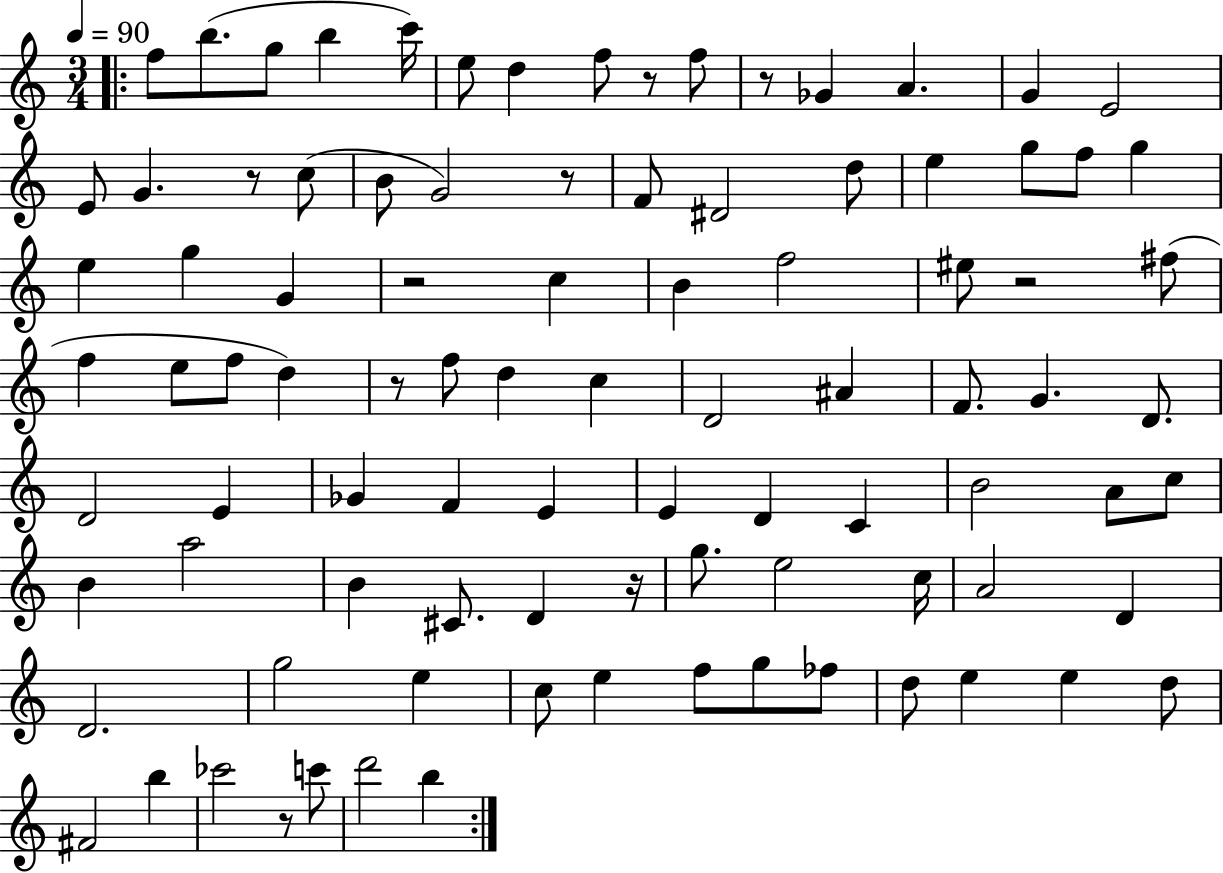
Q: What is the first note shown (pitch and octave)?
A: F5